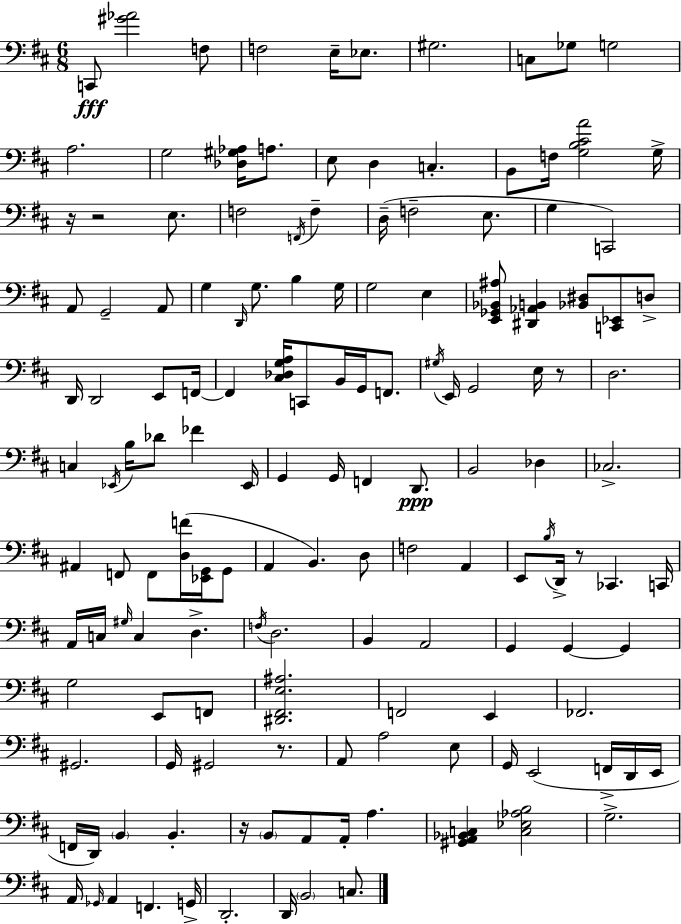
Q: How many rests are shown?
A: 6